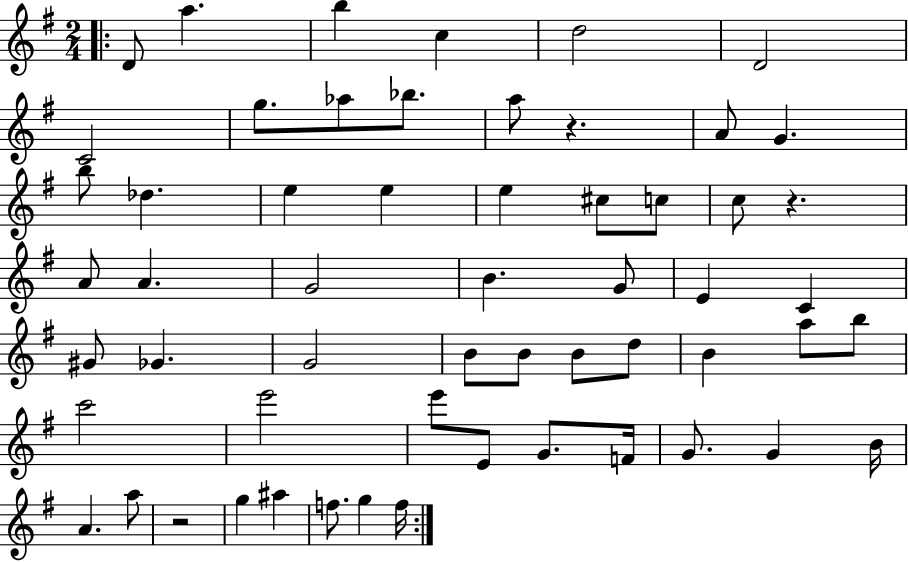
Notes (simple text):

D4/e A5/q. B5/q C5/q D5/h D4/h C4/h G5/e. Ab5/e Bb5/e. A5/e R/q. A4/e G4/q. B5/e Db5/q. E5/q E5/q E5/q C#5/e C5/e C5/e R/q. A4/e A4/q. G4/h B4/q. G4/e E4/q C4/q G#4/e Gb4/q. G4/h B4/e B4/e B4/e D5/e B4/q A5/e B5/e C6/h E6/h E6/e E4/e G4/e. F4/s G4/e. G4/q B4/s A4/q. A5/e R/h G5/q A#5/q F5/e. G5/q F5/s